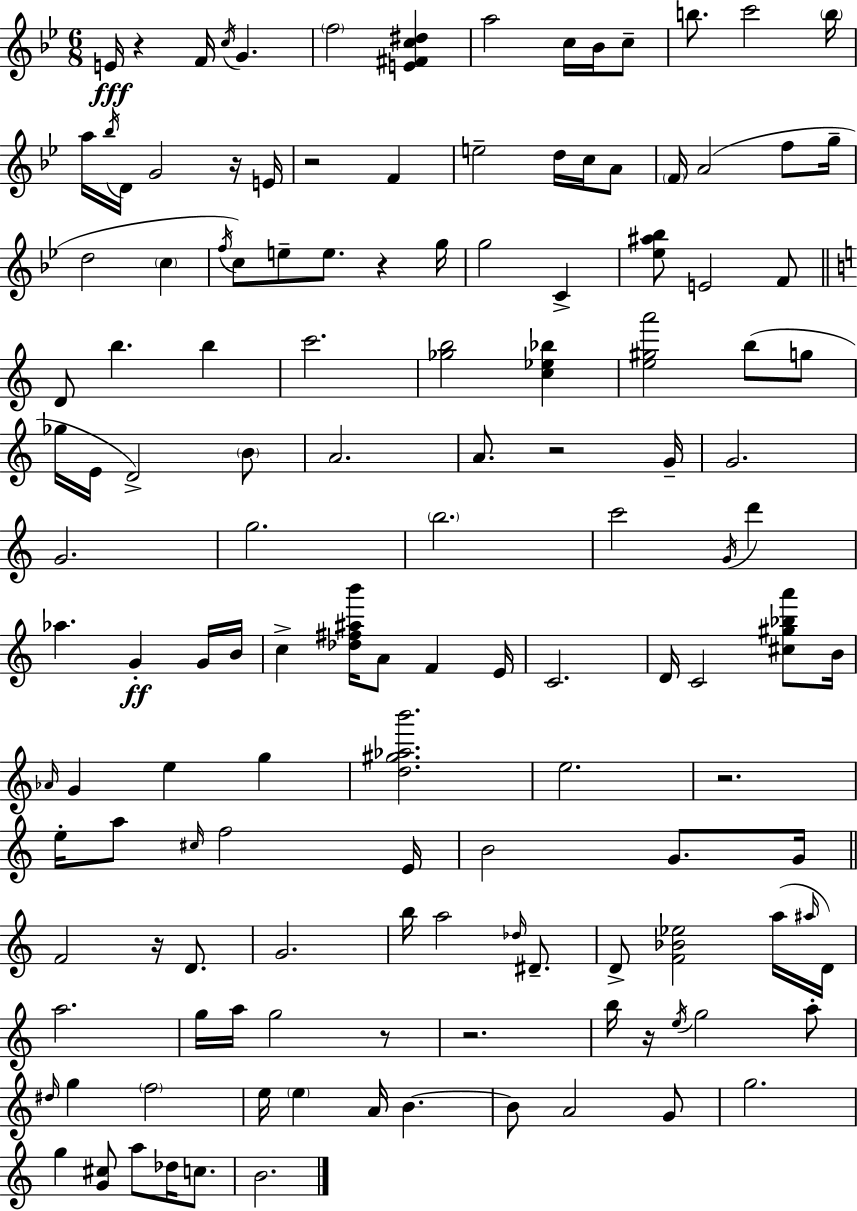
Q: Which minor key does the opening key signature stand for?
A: G minor